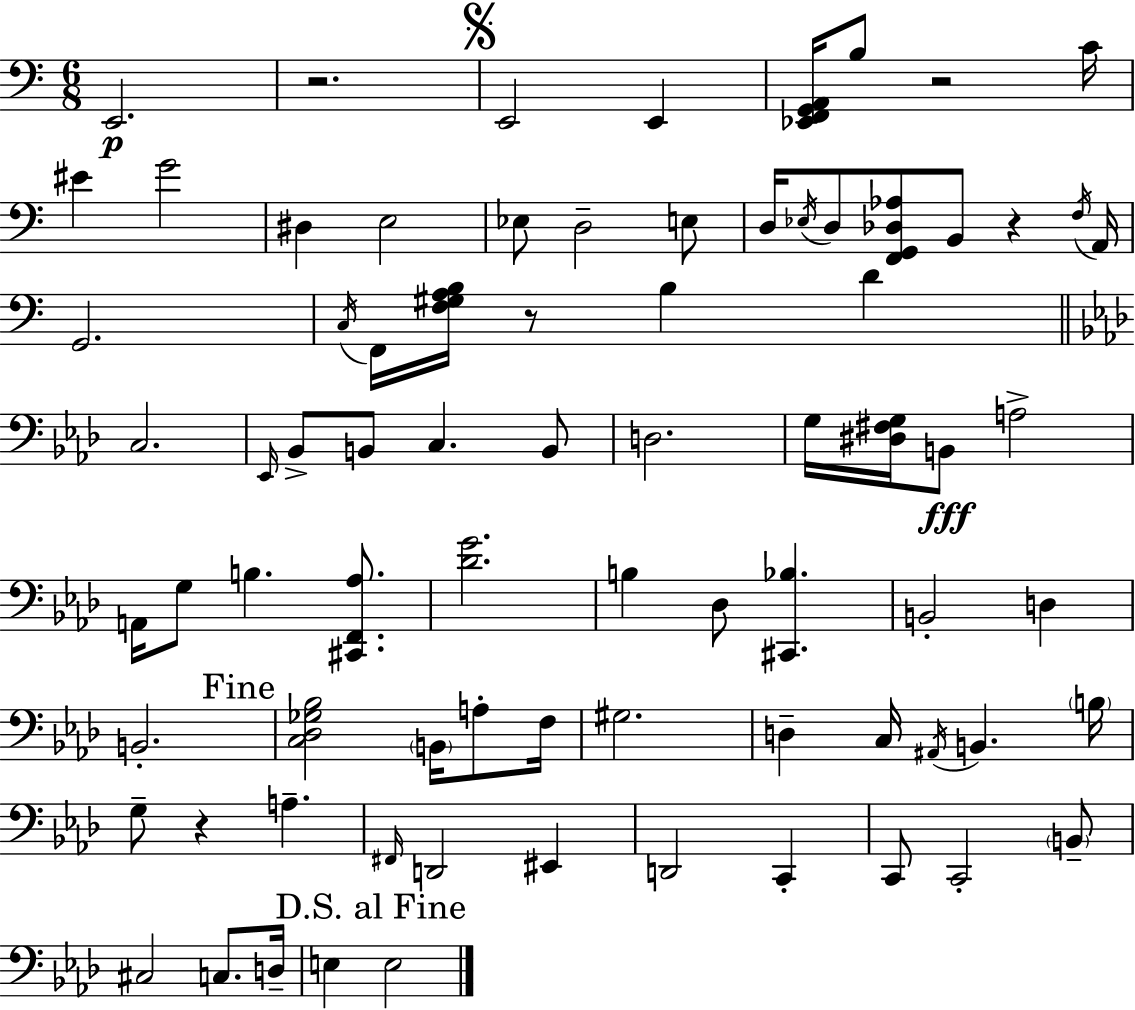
X:1
T:
M:6/8
L:1/8
K:Am clef=bass
!p!E,,6 | z6 !segno!| E,,4 E,,2 | [_E,,F,,G,,A,,]/2 B, z4 C/2 |
^E2 G4 | ^D,2 E,4 | _E, !tenuto!D,4 =E, | D,/2 {/_E,/2} D, [F,,G,,_D,_A,] B,, z2 {/F,/2} =A,,/2 |
G,,6 | {/C,/2} F,,/2 [F,^G,A,B,]/2 z B,2 D2 ||
K:Ab clef=bass
C,6 | {E,,/2} !accent!B,, =B,, C,3 =B,, | =D,6 | G,/2 [^D,^F,G,]/2 !fff!=B,, !accent!=A,4 |
=A,,/2 G, =B,3 [^C,,F,,_A,]3/2 | [DG]6 | =B,2 D, [^C,,_B,]3 | .=B,,4 =D,2 |
.=B,,6 "^Fine"| [C,D,_G,B,]4 =B,,/2 .=A, F,/2 | ^G,6 | !tenuto!=D,2 C,/2 {/^A,,/2} =B,,3 =B,/2 |
!tenuto!G, z2 !tenuto!=A,3 | {^F,,/2} =D,,4 ^E,,2 | =D,,4 .C,,2 | C,, .C,,4 !tenuto!=B,, |
^C,4 =C,3/2 !tenuto!=D,/2 | =E,2 =E,4 "^D.S. al Fine"|]